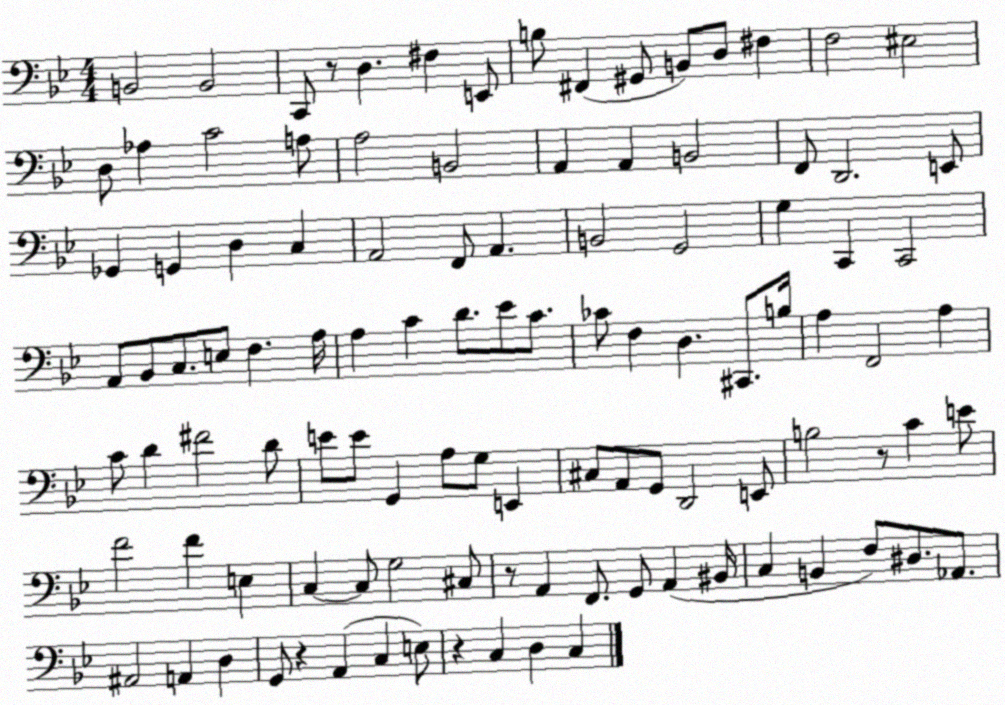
X:1
T:
M:4/4
L:1/8
K:Bb clef=bass
=B,,4 =B,,4 | C,, z D,3 ^F,2 =E,, | =B, (^F,,2 ^G,, =B,,) D, ^F,2 | F,4 ^E,4 |
D, _A,2 C4 =A, | A,4 =B,,4 | A,,2 A,,2 =B,,4 | F,, D,,6 =E,, |
_G,,2 =G,,2 D,2 C,2 | A,,4 F,, A,,3 | =B,,4 G,,4 | G,2 C,,2 C,,4 |
A,, B,, C,3/2 =E, F,3 A,/2 | A,2 C2 D3/2 E C3/2 | _C F,2 D,3 ^C,,3/2 =B,/2 | A,2 F,,4 A,2 |
C D2 ^F4 D | =E =E G,,2 A, G, =E,,2 | ^C, A,, G,, D,,4 =E,, | =B,4 z C2 =E |
F4 F2 =E,2 | C,2- C, G,4 ^C, | z A,,2 F,,3/2 G,, (A,,2 ^B,,/2 | C,2 =B,,2 F,) ^D,3/2 _A,,3/2 |
^A,,4 =A,,2 D,2 | G,, z2 (A,,2 C,2 =E,) | z2 C,2 D,2 C,2 |]